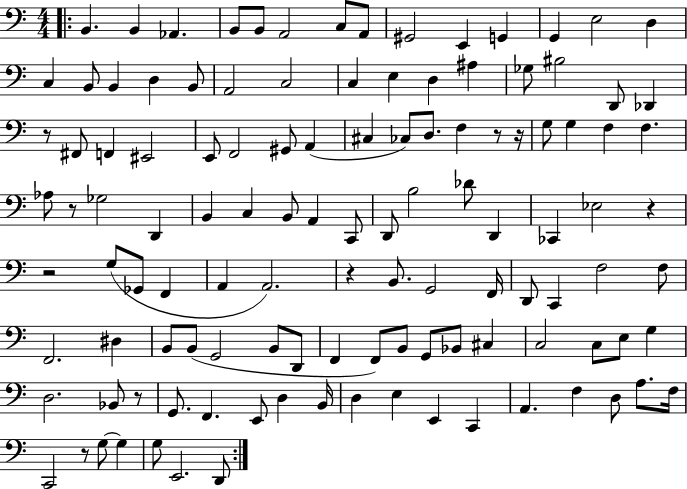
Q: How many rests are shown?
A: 9